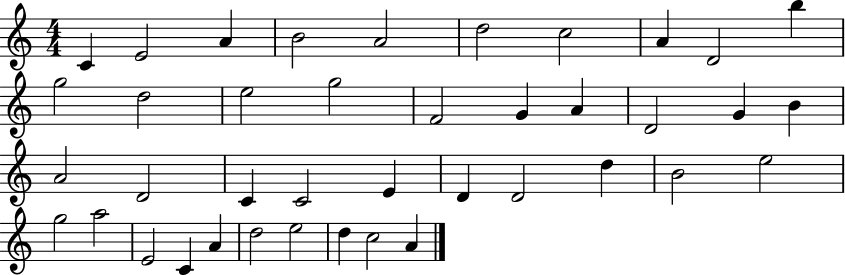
X:1
T:
M:4/4
L:1/8
K:C
C2 E4 A2 | B4 A4 | d4 c4 | A2 D4 b2 |
g4 d4 | e4 g4 | F4 G2 A2 | D4 G2 B2 |
A4 D4 | C2 C4 E2 | D2 D4 d2 | B4 e4 |
g4 a4 | E4 C2 A2 | d4 e4 | d2 c4 A2 |]